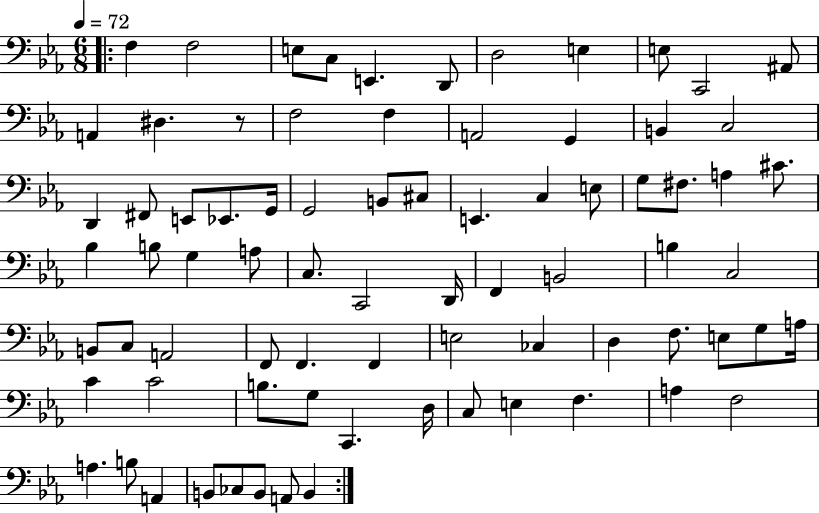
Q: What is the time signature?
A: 6/8